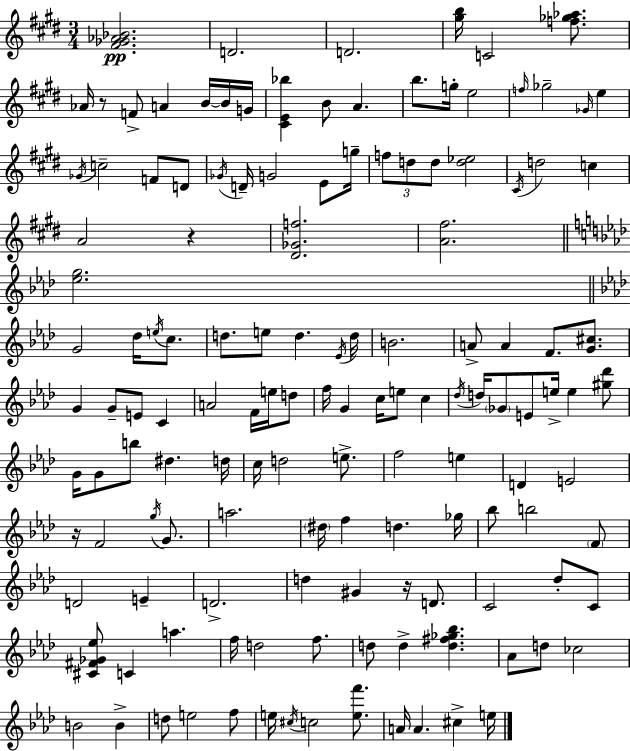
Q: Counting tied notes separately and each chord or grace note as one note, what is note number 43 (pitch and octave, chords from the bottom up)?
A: G4